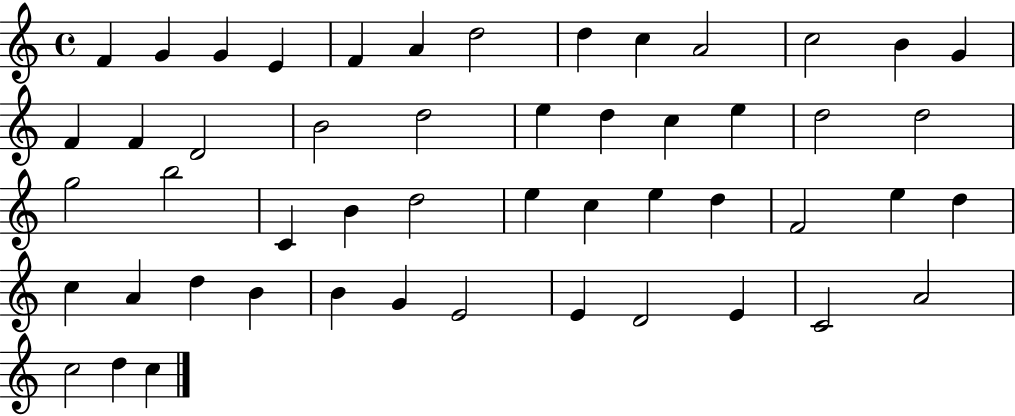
X:1
T:
M:C
L:1/8
K:C
F2 G2 G2 E2 | F2 A2 d4 | d2 c2 A4 | c4 B2 G2 |
F2 F2 D4 | B4 d4 | e2 d2 c2 e2 | d4 d4 |
g4 b4 | C2 B2 d4 | e2 c2 e2 d2 | F4 e2 d2 |
c2 A2 d2 B2 | B2 G2 E4 | E2 D4 E2 | C4 A4 |
c4 d2 c2 |]